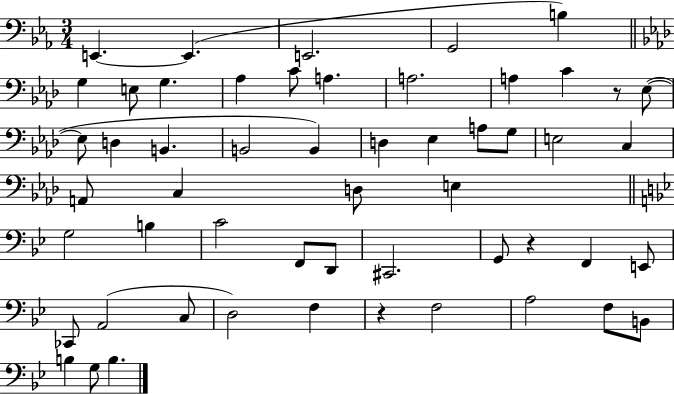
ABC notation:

X:1
T:
M:3/4
L:1/8
K:Eb clef=bass
=E,,3- (=E,,3 | =E,,6 | G,,4 =B,2) ||
K:Ab clef=bass
G,2 =E, G,3 | A,2 C =A,3 | =A,6 | =A,2 C2 z (E,- |
E, =D,2 =B,,3 | =B,,4 =B,,2) | =D,2 E,2 =A, G, | =E,4 C,2 |
=A,, C,2 =D, =E,2 ||
K:Gm clef=bass
G,4 =B,2 | C4 F,, D,, | ^C,,6 | G,, z2 F,,2 =E,, |
_C,, (A,,4 =C, | D,4) F,2 | z2 F,4 | A,4 F, =B,, |
=B,2 G, =B,3 |]